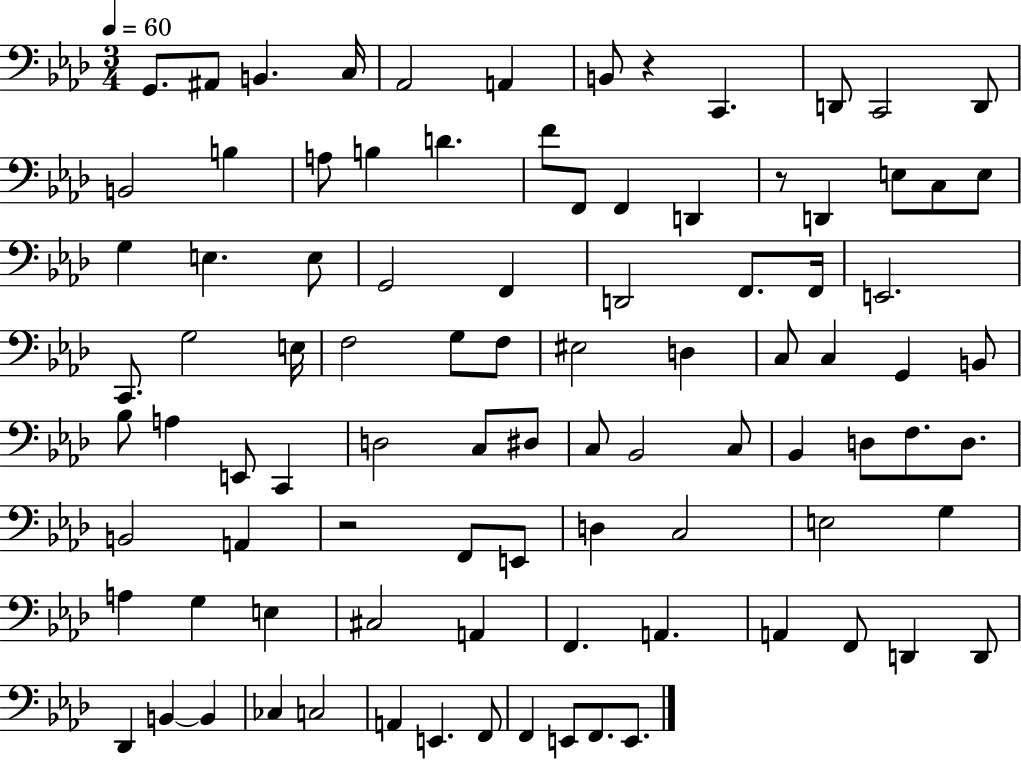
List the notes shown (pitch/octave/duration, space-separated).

G2/e. A#2/e B2/q. C3/s Ab2/h A2/q B2/e R/q C2/q. D2/e C2/h D2/e B2/h B3/q A3/e B3/q D4/q. F4/e F2/e F2/q D2/q R/e D2/q E3/e C3/e E3/e G3/q E3/q. E3/e G2/h F2/q D2/h F2/e. F2/s E2/h. C2/e. G3/h E3/s F3/h G3/e F3/e E#3/h D3/q C3/e C3/q G2/q B2/e Bb3/e A3/q E2/e C2/q D3/h C3/e D#3/e C3/e Bb2/h C3/e Bb2/q D3/e F3/e. D3/e. B2/h A2/q R/h F2/e E2/e D3/q C3/h E3/h G3/q A3/q G3/q E3/q C#3/h A2/q F2/q. A2/q. A2/q F2/e D2/q D2/e Db2/q B2/q B2/q Cb3/q C3/h A2/q E2/q. F2/e F2/q E2/e F2/e. E2/e.